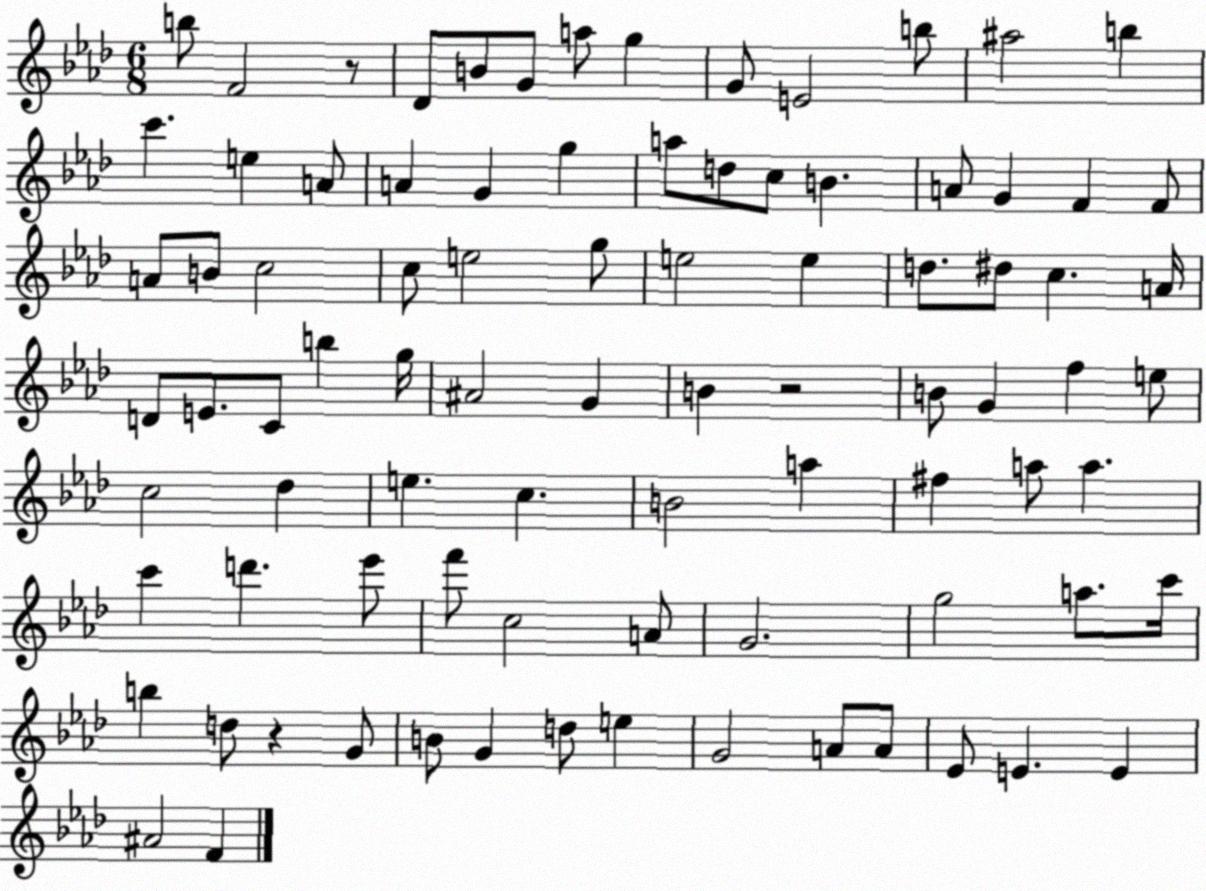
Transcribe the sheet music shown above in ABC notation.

X:1
T:
M:6/8
L:1/8
K:Ab
=b F4 z | D =B G =a g2 | G =E4 =b | ^a4 =b2 |
c'3 =e2 =A | =A2 G2 g2 | =a =d c =B3 | =A G2 F2 F |
=A =B c4 | c =e4 g | =e4 =e2 | =d3/2 ^d c3 =A/2 |
=D =E3/2 C =b2 g/2 | ^A4 G2 | =B2 z4 | =B G2 f2 =e |
c4 d2 | =e3 c3 | =B4 =a2 | ^f2 =a =a3 |
c'2 =d'3 e' | f' c4 =A | G6 | g4 =a3/2 c'/2 |
=b2 =d z2 G | =B G2 =d =e2 | G4 =A =A | E =E3 =E2 |
^A4 F2 |]